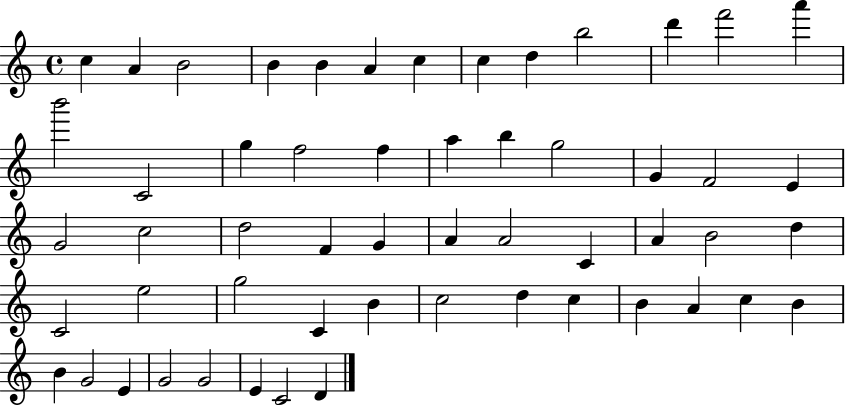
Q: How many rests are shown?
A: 0